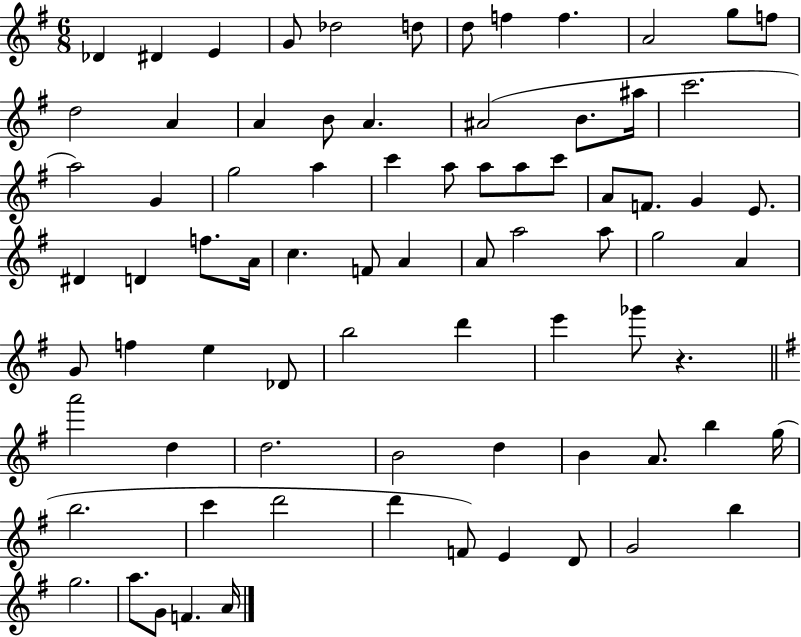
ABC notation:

X:1
T:
M:6/8
L:1/8
K:G
_D2 ^D2 E2 | G _d4 =d | d =f2 =f3 | A4 g =f |
d4 A2 | A2 B A3 | (^A4 B3/2 ^a/2 | c'6 |
a4) G2 | g4 a2 | c'2 a a a c' | A =F3/2 G2 E3/2 |
^D2 =D2 =f3/2 A/2 | c3 =F A2 | A a4 a | g4 A2 |
G =f2 e2 _D | b4 d'2 | e'2 _g' z3 ||
K:G
a'4 d2 | d6 | B4 d2 | B2 A3/2 b2 (g/2 |
b6 | c'2 d'4 | d'2 =F) E2 D | G4 b2 |
g6 | a3/2 G =F3 A/2 |]